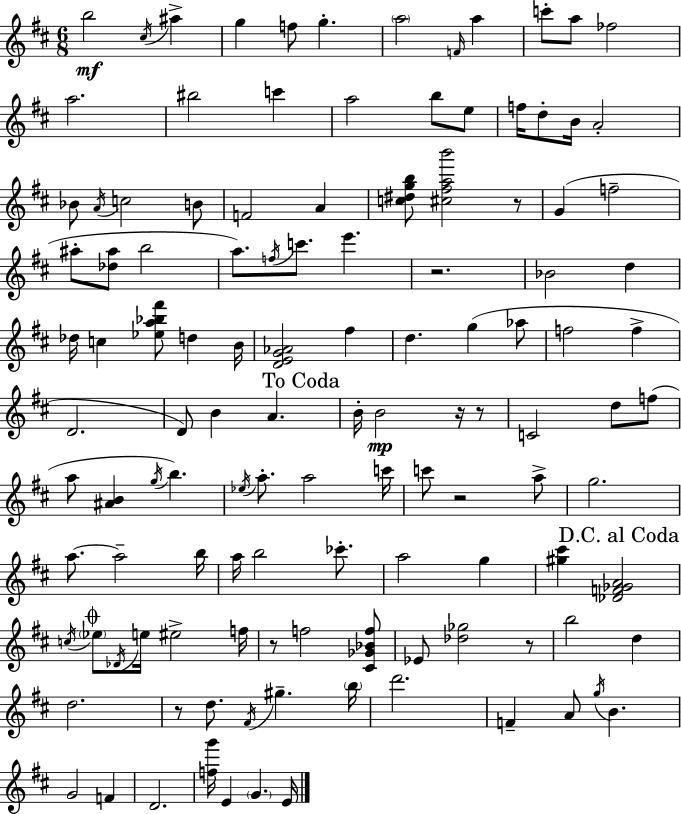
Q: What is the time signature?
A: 6/8